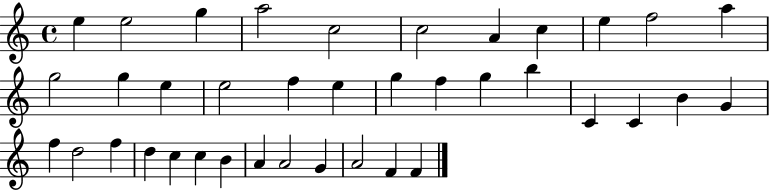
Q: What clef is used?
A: treble